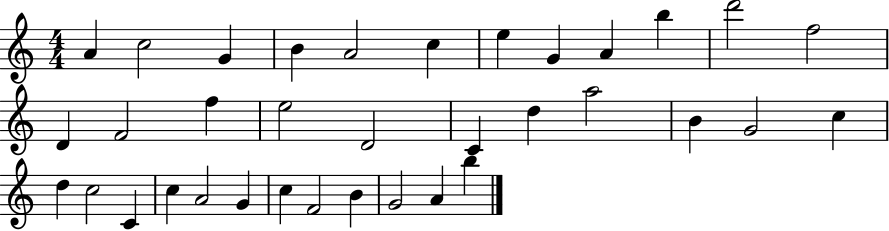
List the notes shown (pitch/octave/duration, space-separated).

A4/q C5/h G4/q B4/q A4/h C5/q E5/q G4/q A4/q B5/q D6/h F5/h D4/q F4/h F5/q E5/h D4/h C4/q D5/q A5/h B4/q G4/h C5/q D5/q C5/h C4/q C5/q A4/h G4/q C5/q F4/h B4/q G4/h A4/q B5/q